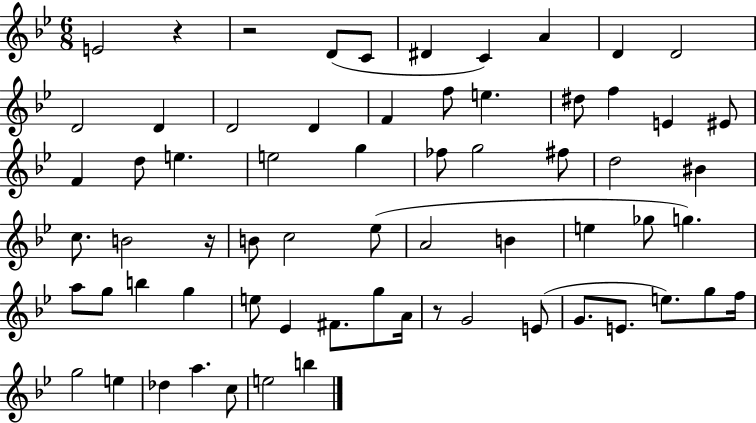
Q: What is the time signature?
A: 6/8